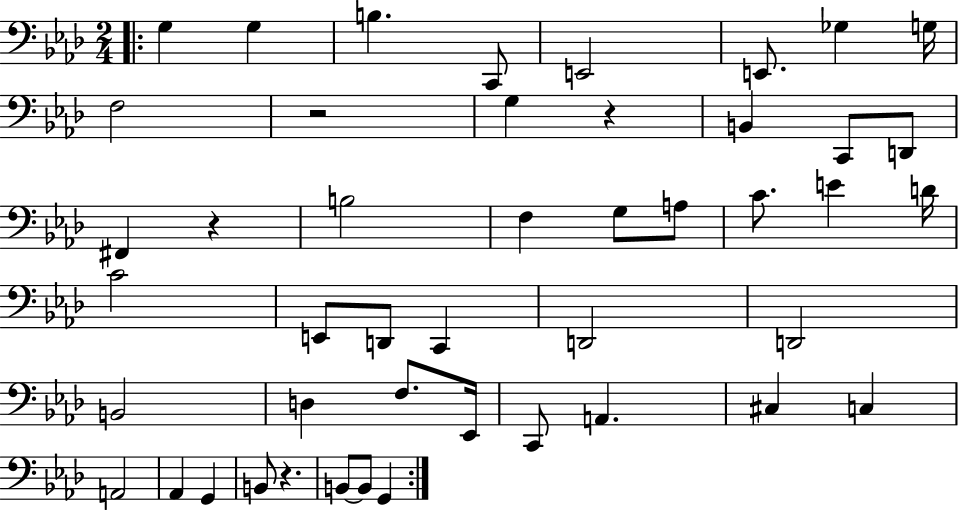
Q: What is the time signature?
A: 2/4